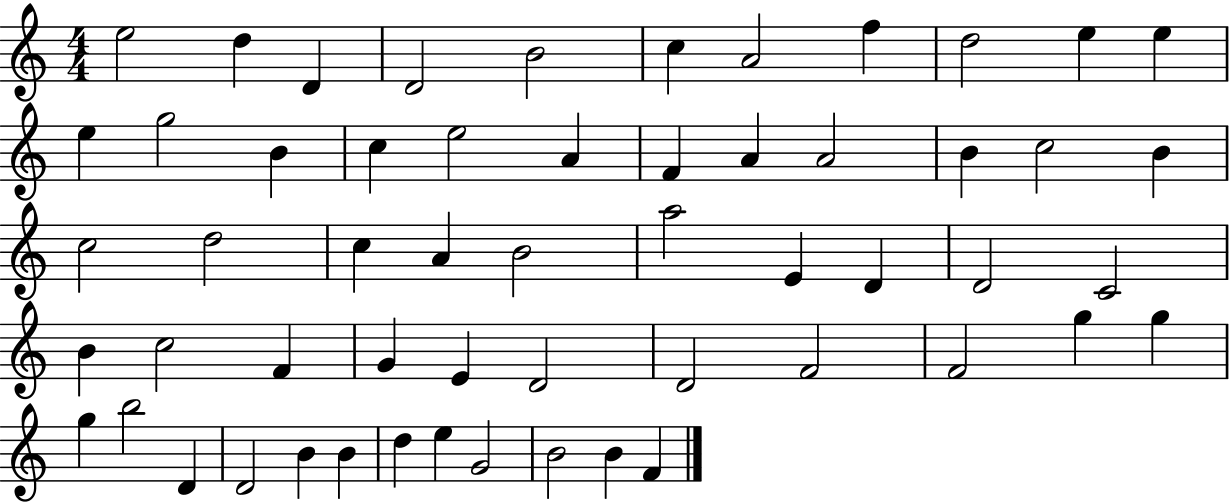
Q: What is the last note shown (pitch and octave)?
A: F4